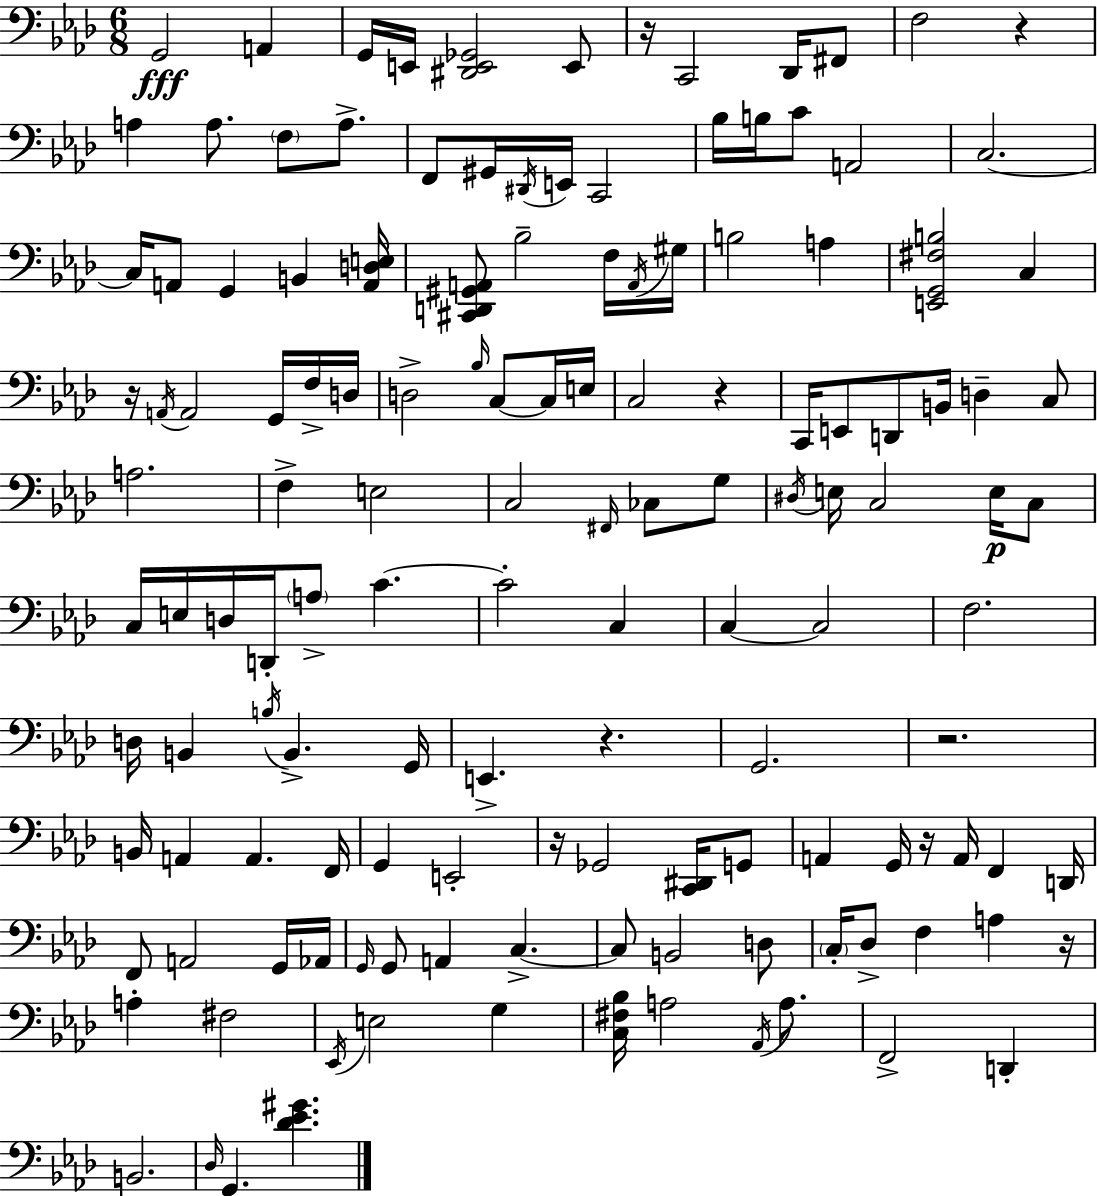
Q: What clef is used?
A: bass